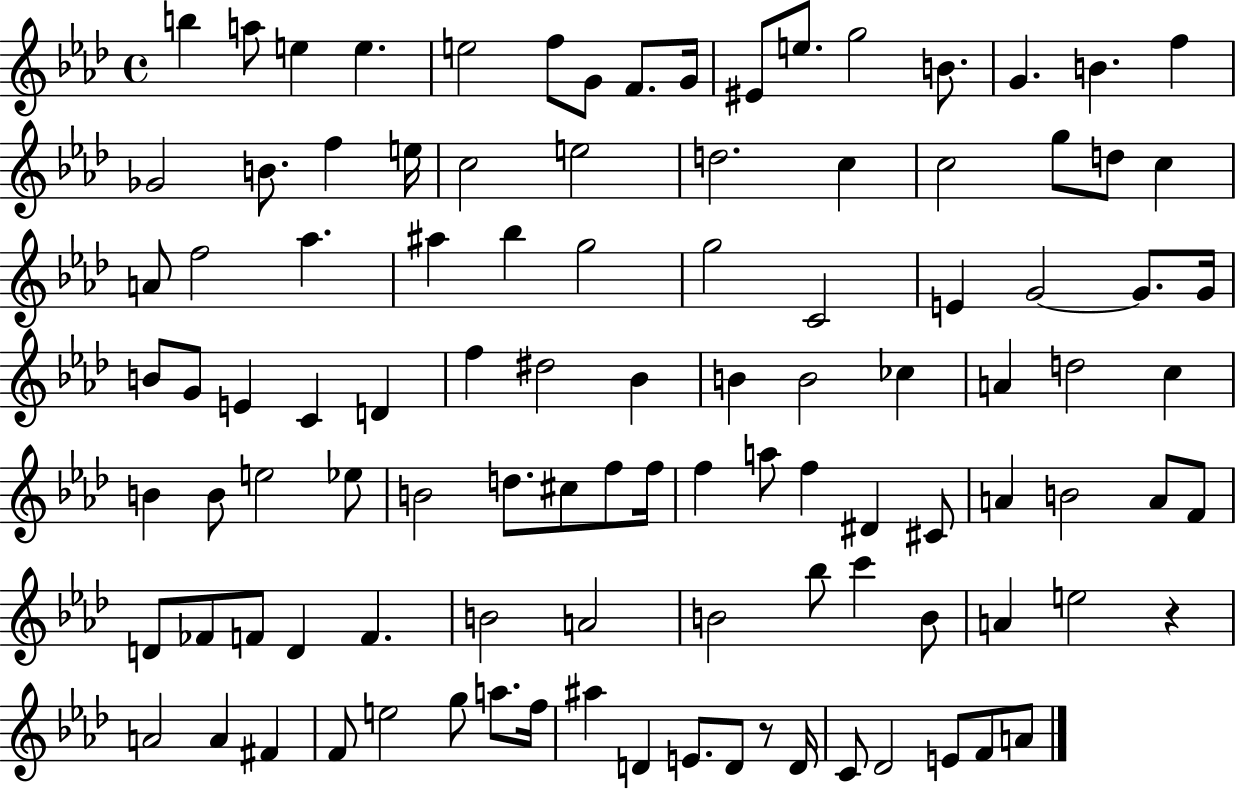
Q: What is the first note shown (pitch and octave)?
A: B5